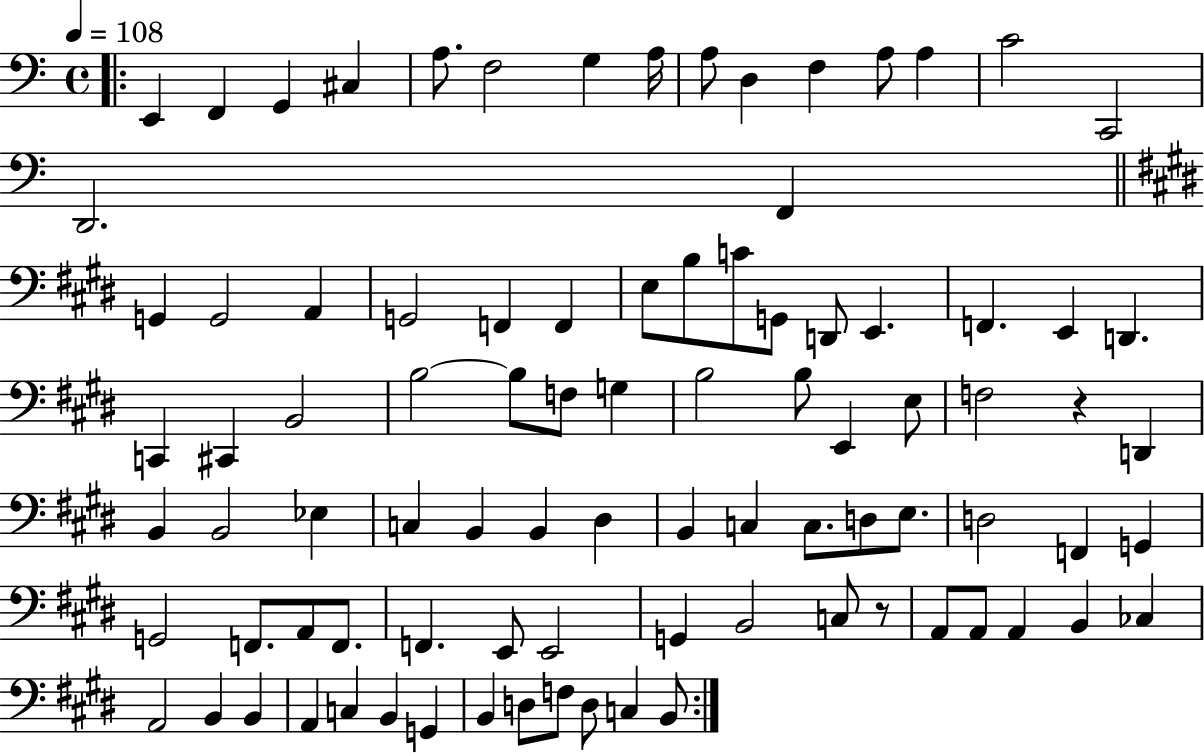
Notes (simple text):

E2/q F2/q G2/q C#3/q A3/e. F3/h G3/q A3/s A3/e D3/q F3/q A3/e A3/q C4/h C2/h D2/h. F2/q G2/q G2/h A2/q G2/h F2/q F2/q E3/e B3/e C4/e G2/e D2/e E2/q. F2/q. E2/q D2/q. C2/q C#2/q B2/h B3/h B3/e F3/e G3/q B3/h B3/e E2/q E3/e F3/h R/q D2/q B2/q B2/h Eb3/q C3/q B2/q B2/q D#3/q B2/q C3/q C3/e. D3/e E3/e. D3/h F2/q G2/q G2/h F2/e. A2/e F2/e. F2/q. E2/e E2/h G2/q B2/h C3/e R/e A2/e A2/e A2/q B2/q Cb3/q A2/h B2/q B2/q A2/q C3/q B2/q G2/q B2/q D3/e F3/e D3/e C3/q B2/e